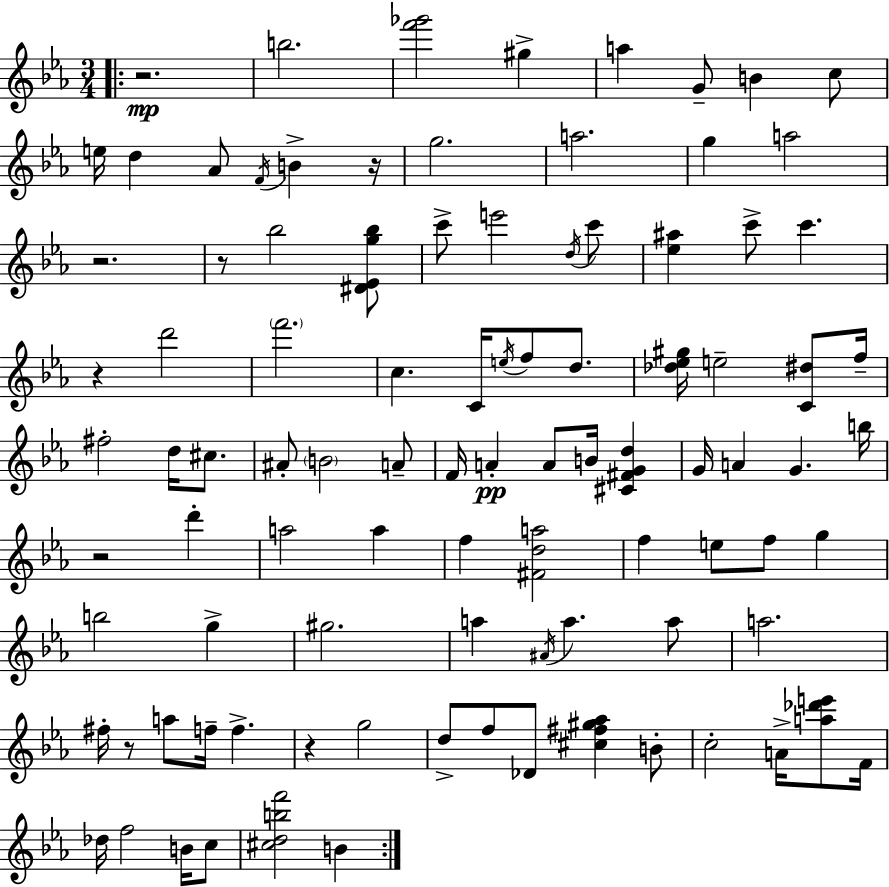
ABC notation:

X:1
T:
M:3/4
L:1/8
K:Eb
|: !mp!z6 | =b6 | [f'_g']4 !accent!^g2 | =a2 !tenuto!G =B2 c |
=e/2 d2 A {/F/2} !accent!=B2 z/2 | g6 | =a6 | g2 =a4 |
z6 | z b4 [^DEgb] | !accent!c' =e'4 {/d/2} c' | [e^a]2 !accent!c' c'3 |
z2 d'4 | f'6 | c3 C/2 {/=e/2} f d3/2 | [_de^g]/2 !tenuto!=e4 [C^d] !tenuto!f/2 |
.^f4 d/2 ^c3/2 | .^A =B4 !tenuto!=A | F/2 !pp!.=A2 =A =B/2 [^C^FGd]2 | G/2 =A2 G3 =b/2 |
z4 .d'2 | =a4 =a2 | f2 [^Fd=a]4 | f2 =e f g2 |
=b4 !accent!g2 | ^g6 | =a2 {/^A/2} =a3 =a | =a6 |
.^f/2 z =a !tenuto!=f/2 !accent!=f3 | z2 g4 | !accent!d f _D [^c^f^ga]2 .=B | .c4 !accent!=A/2 [=a_d'=e'] F/2 |
_d/2 f4 =B/2 c | [^cd=bf']4 =B2 :|